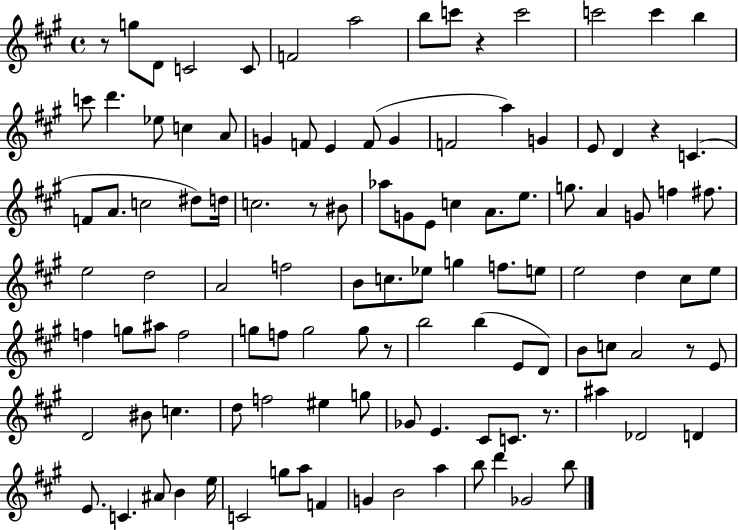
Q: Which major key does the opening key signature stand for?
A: A major